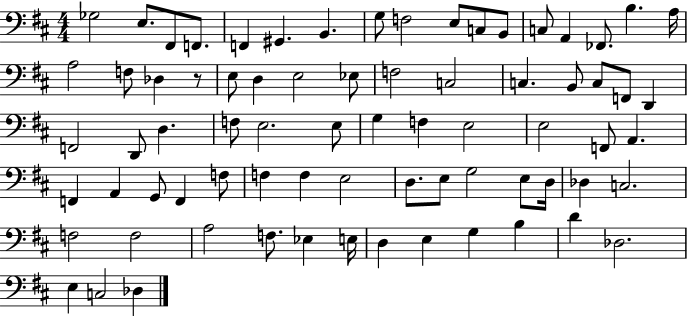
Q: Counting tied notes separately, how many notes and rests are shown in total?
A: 74